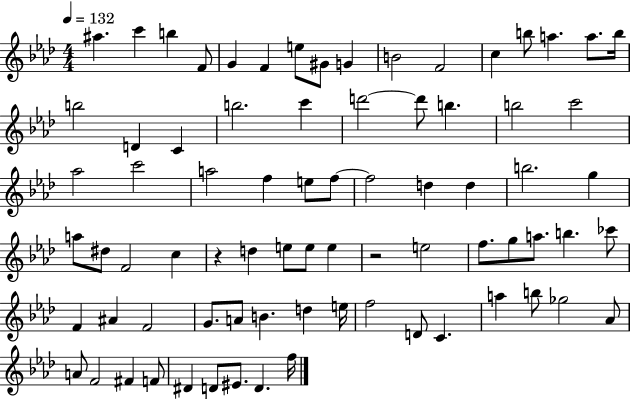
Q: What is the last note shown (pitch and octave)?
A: F5